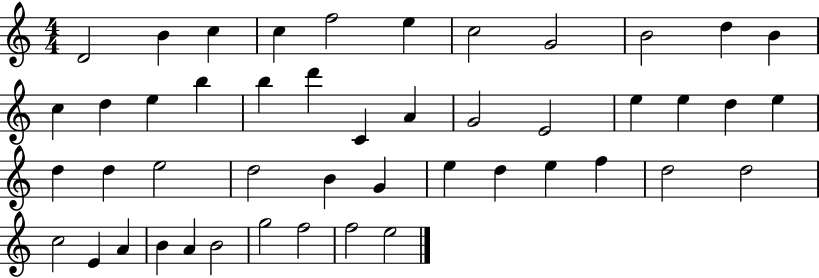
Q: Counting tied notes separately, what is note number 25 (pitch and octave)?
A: E5